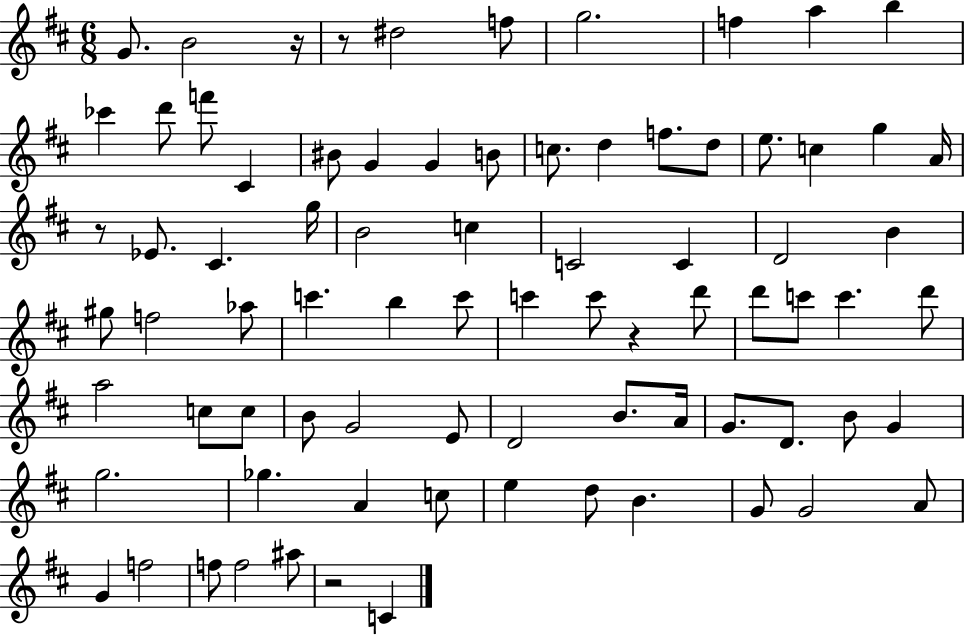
X:1
T:
M:6/8
L:1/8
K:D
G3/2 B4 z/2 | z ^d4 =f | g6 | =f2 a2 b2 |
_c'2 d' =f' ^C2 | ^B G2 G2 =B | =c3/2 d2 =f3/2 d | e3/2 =c2 g2 A/2 |
z _E3/2 C3 g/2 | B4 =c2 | =C4 =C2 | D4 B2 |
^g =f4 _a | =c'3 b2 =c' | =c'2 =c' z2 d' | d' =c' =c'3 d' |
a4 =c =c | B G4 E | D4 B3/2 A/2 | G3/2 D3/2 B G2 |
g6 | _g3 A2 =c | e2 d B3 | G G4 A |
G2 =f4 | =f =f4 ^a | z4 =C2 |]